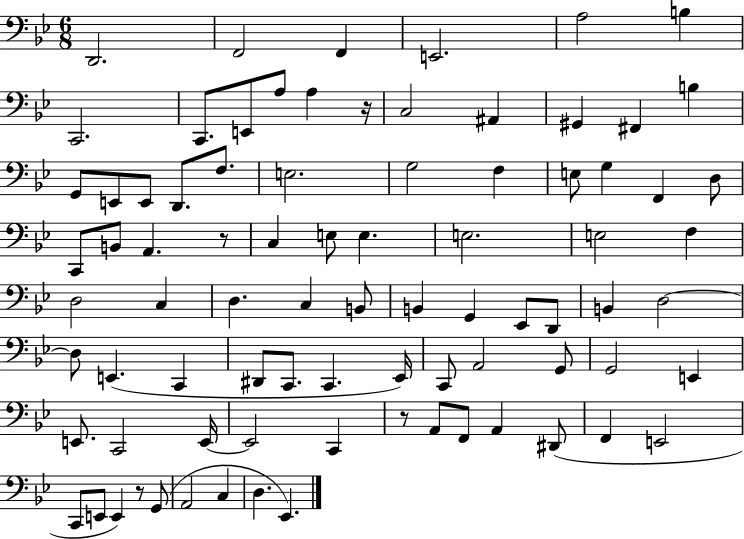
X:1
T:
M:6/8
L:1/8
K:Bb clef=bass
D,,6 | F,,4 F,,2 | =E,,6 | A,4 =B,2 |
C,,6 | C,,3/2 =E,, A, A,2 z/2 | C,4 ^A,,2 | ^G,,2 ^F,,2 =B,2 |
G,, =E,, =E,, D,,3/2 F,3/2 | =E,6 | G,4 F,2 | =E, G,2 F,,2 D, |
C,, =B,, A,,3 z | C,2 =E, =E,3 | =E,6 | =E,4 F,2 |
D,4 C,2 | D,3 C,2 =B,, | =B,,2 G,,2 E,, D,, | =B,,2 D,4- |
D, (=E,,3 C,,2 | ^D,, C,,3/2 C,,3 E,,/2) | C,, A,,4 G,, | G,,4 =E,,2 |
=E,,3/2 C,,4 =E,,/2- | =E,,4 C,,2 | z A,, F,, A,,2 (^D,, | F,,2 =E,,4 |
C,, =E,, =E,,2) z (G,, | A,,4 C,2 | D,3 E,,3) |]